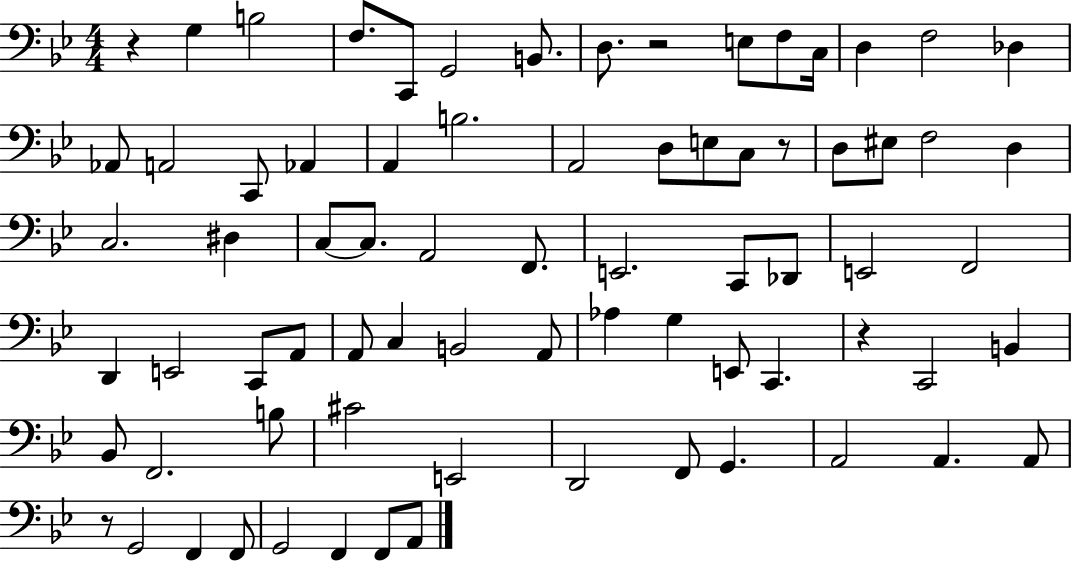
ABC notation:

X:1
T:
M:4/4
L:1/8
K:Bb clef=bass
z2 G,2 =B,4 | F,3/2 C,, G,,4 =B,,3/2 | D,3/2 z4 =E, F, C,/2 | D,2 F,4 _D,2 |
_A,, =A,,4 C,, _A,,2 | A,,2 =B,6 | A,,4 D, =E, C, z | D, ^E, F,4 D,2 |
C,6 ^D,2 | C,- C,3/2 A,,4 F,,3/2 | =E,,6 C,, _D,, | =E,,4 F,,4 |
D,,2 =E,,4 C,, A,, | A,, C,2 =B,,4 A,, | _A,2 G,2 =E,, C,,3 | z2 C,,4 =B,,2 |
B,, F,,6 =B, | ^C4 =E,,4 | D,,4 F,, G,,3 | A,,4 A,,3 A,, |
z G,,4 F,,2 F,, | G,,4 F,,2 F,, A,, |]